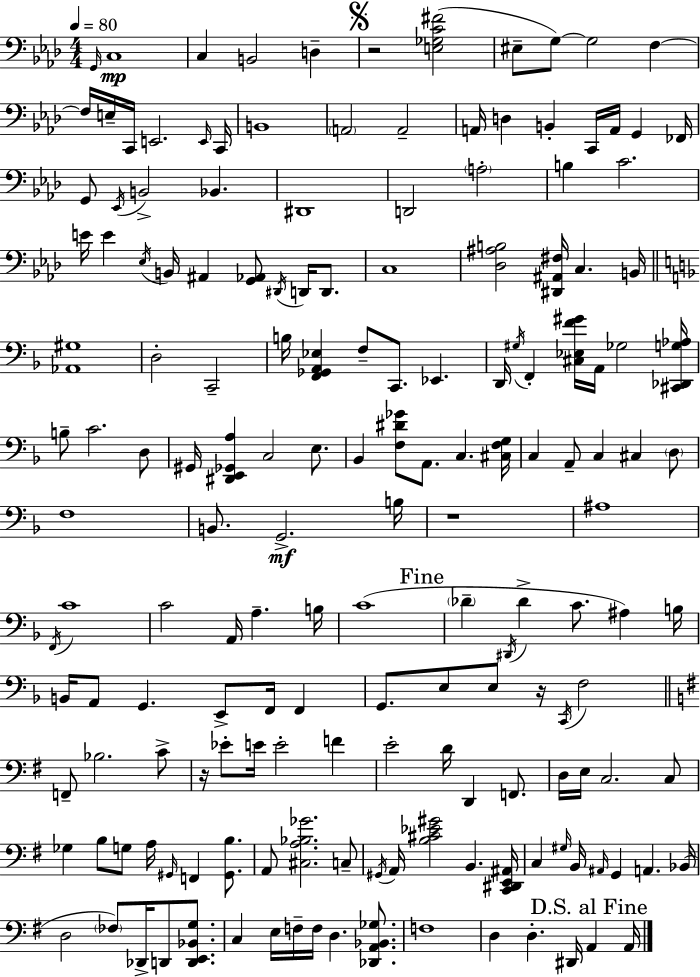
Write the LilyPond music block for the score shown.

{
  \clef bass
  \numericTimeSignature
  \time 4/4
  \key aes \major
  \tempo 4 = 80
  \grace { g,16 }\mp c1 | c4 b,2 d4-- | \mark \markup { \musicglyph "scripts.segno" } r2 <e ges c' fis'>2( | eis8-- g8~) g2 f4~ | \break f16 e16-- c,16 e,2. \grace { e,16 } c,16 | b,1 | \parenthesize a,2 a,2-- | a,16 d4 b,4-. c,16 a,16 g,4 fes,16 | \break g,8 \acciaccatura { ees,16 } b,2-> bes,4. | dis,1 | d,2 \parenthesize a2-. | b4 c'2. | \break e'16 e'4 \acciaccatura { ees16 } b,16 ais,4 <g, aes,>8 \acciaccatura { dis,16 } d,16 d,8. | c1 | <des ais b>2 <dis, ais, fis>16 c4. b,16 | \bar "||" \break \key f \major <aes, gis>1 | d2-. c,2-- | b16 <f, ges, a, ees>4 f8-- c,8. ees,4. | d,16 \acciaccatura { gis16 } f,4-. <cis ees f' gis'>16 a,16 ges2 <cis, des, g aes>16 | \break b8-- c'2. d8 | gis,16 <dis, e, ges, a>4 c2 e8. | bes,4 <f dis' ges'>8 a,8. c4. <cis f g>16 | c4 a,8-- c4 cis4 \parenthesize d8 | \break f1 | b,8. g,2.->\mf b16 | r1 | ais1 | \break \acciaccatura { f,16 } c'1 | c'2 a,16 a4.-- b16 | c'1( | \once \override Score.RehearsalMark.break-visibility = #begin-of-line-invisible \once \override Score.RehearsalMark.self-alignment-X = #RIGHT \mark "Fine" \parenthesize des'4-- \acciaccatura { dis,16 } des'4-> c'8. ais4) b16 | \break b,16 a,8 g,4. e,8-> f,16 f,4 | g,8. e8 e8 r16 \acciaccatura { c,16 } f2 | \bar "||" \break \key e \minor f,8-- bes2. c'8-> | r16 ees'8-. e'16 e'2-. f'4 | e'2-. d'16 d,4 f,8. | d16 e16 c2. c8 | \break ges4 b8 g8 a16 \grace { gis,16 } f,4 <gis, b>8. | a,8 <cis a bes ges'>2. c8-- | \acciaccatura { gis,16 } a,16 <b cis' ees' gis'>2 b,4. <c, dis, e, ais,>16 | c4 \grace { gis16 } b,16 \grace { ais,16 } g,4 a,4. bes,16( | \break d2 \parenthesize fes8) des,16-> d,8 <d, e, bes, g>8. | c4 e16 f16-- f16 d4. <des, a, bes, ges>8. | f1 | d4 d4.-. dis,16 a,4 a,16 | \break \once \override Score.RehearsalMark.break-visibility = #begin-of-line-invisible \once \override Score.RehearsalMark.self-alignment-X = #RIGHT \mark "D.S. al Fine" \bar "|."
}